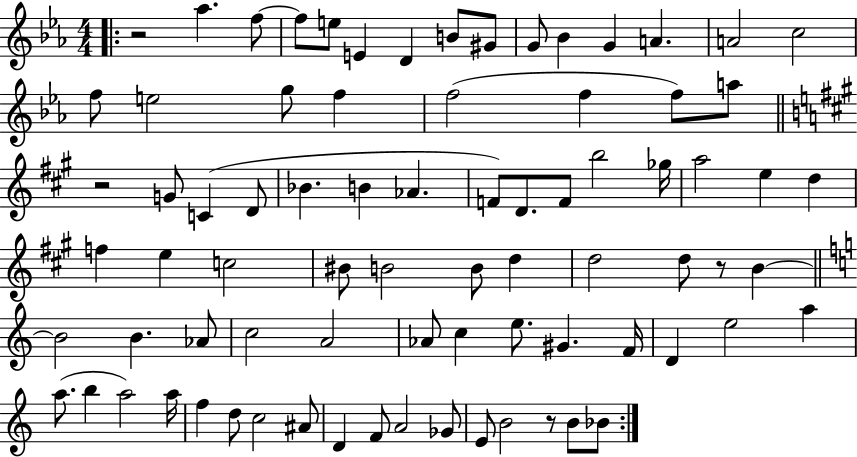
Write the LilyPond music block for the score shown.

{
  \clef treble
  \numericTimeSignature
  \time 4/4
  \key ees \major
  \repeat volta 2 { \bar ".|:" r2 aes''4. f''8~ | f''8 e''8 e'4 d'4 b'8 gis'8 | g'8 bes'4 g'4 a'4. | a'2 c''2 | \break f''8 e''2 g''8 f''4 | f''2( f''4 f''8) a''8 | \bar "||" \break \key a \major r2 g'8 c'4( d'8 | bes'4. b'4 aes'4. | f'8) d'8. f'8 b''2 ges''16 | a''2 e''4 d''4 | \break f''4 e''4 c''2 | bis'8 b'2 b'8 d''4 | d''2 d''8 r8 b'4~ | \bar "||" \break \key c \major b'2 b'4. aes'8 | c''2 a'2 | aes'8 c''4 e''8. gis'4. f'16 | d'4 e''2 a''4 | \break a''8.( b''4 a''2) a''16 | f''4 d''8 c''2 ais'8 | d'4 f'8 a'2 ges'8 | e'8 b'2 r8 b'8 bes'8 | \break }
}